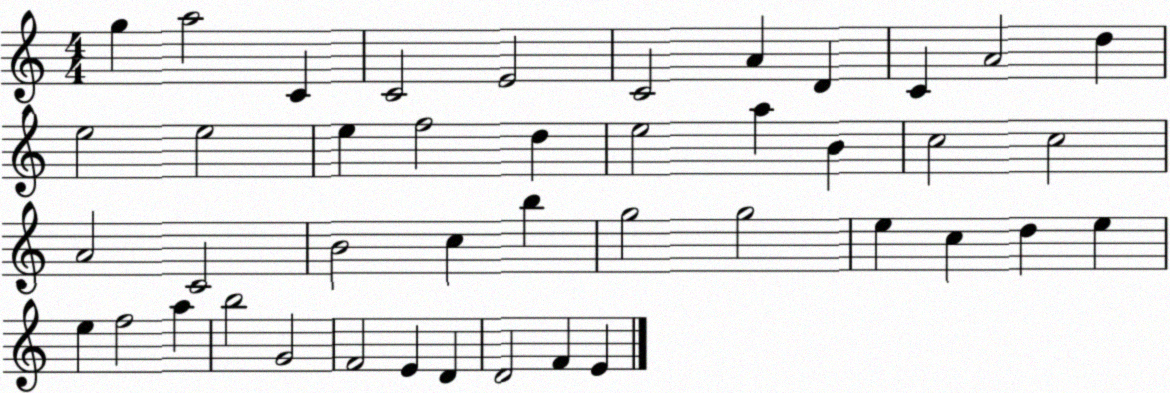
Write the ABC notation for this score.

X:1
T:
M:4/4
L:1/8
K:C
g2 a4 C2 | C4 E4 | C4 A2 D2 | C2 A4 d2 |
e4 e4 | e2 f4 d2 | e4 a2 B2 | c4 c4 |
A4 C4 | B4 c2 b2 | g4 g4 | e2 c2 d2 e2 |
e2 f4 a2 | b4 G4 | F4 E2 D2 | D4 F2 E2 |]